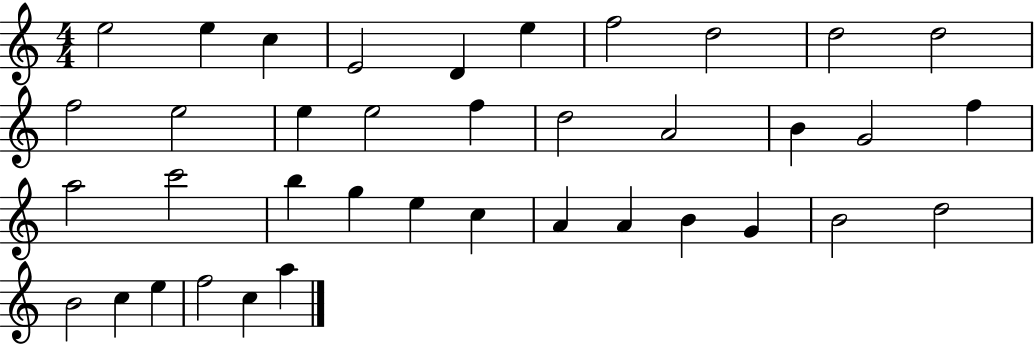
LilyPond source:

{
  \clef treble
  \numericTimeSignature
  \time 4/4
  \key c \major
  e''2 e''4 c''4 | e'2 d'4 e''4 | f''2 d''2 | d''2 d''2 | \break f''2 e''2 | e''4 e''2 f''4 | d''2 a'2 | b'4 g'2 f''4 | \break a''2 c'''2 | b''4 g''4 e''4 c''4 | a'4 a'4 b'4 g'4 | b'2 d''2 | \break b'2 c''4 e''4 | f''2 c''4 a''4 | \bar "|."
}